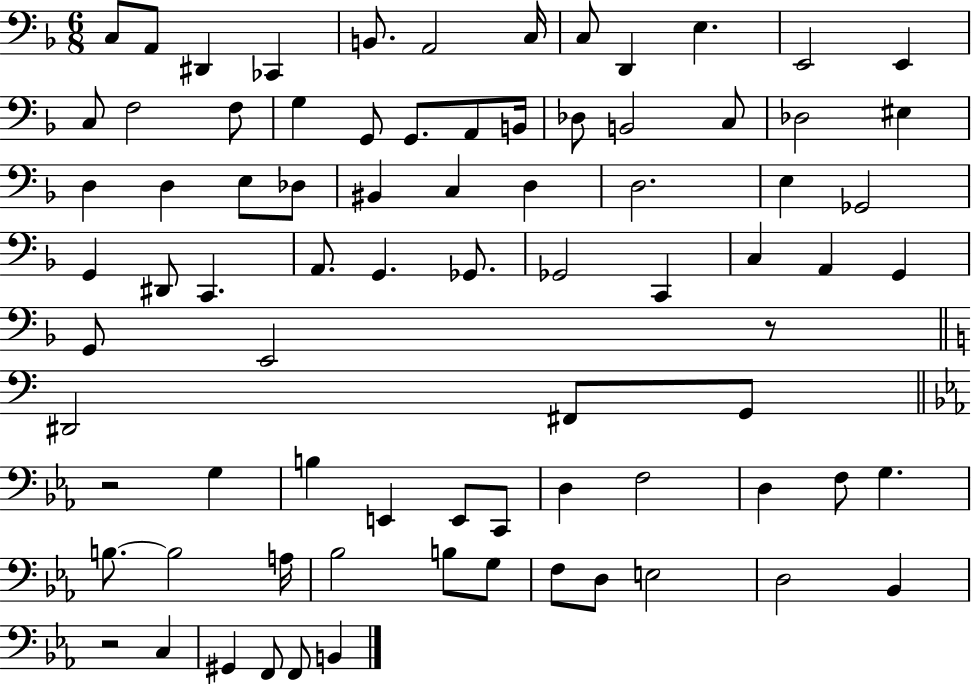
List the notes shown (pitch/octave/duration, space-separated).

C3/e A2/e D#2/q Cb2/q B2/e. A2/h C3/s C3/e D2/q E3/q. E2/h E2/q C3/e F3/h F3/e G3/q G2/e G2/e. A2/e B2/s Db3/e B2/h C3/e Db3/h E#3/q D3/q D3/q E3/e Db3/e B#2/q C3/q D3/q D3/h. E3/q Gb2/h G2/q D#2/e C2/q. A2/e. G2/q. Gb2/e. Gb2/h C2/q C3/q A2/q G2/q G2/e E2/h R/e D#2/h F#2/e G2/e R/h G3/q B3/q E2/q E2/e C2/e D3/q F3/h D3/q F3/e G3/q. B3/e. B3/h A3/s Bb3/h B3/e G3/e F3/e D3/e E3/h D3/h Bb2/q R/h C3/q G#2/q F2/e F2/e B2/q